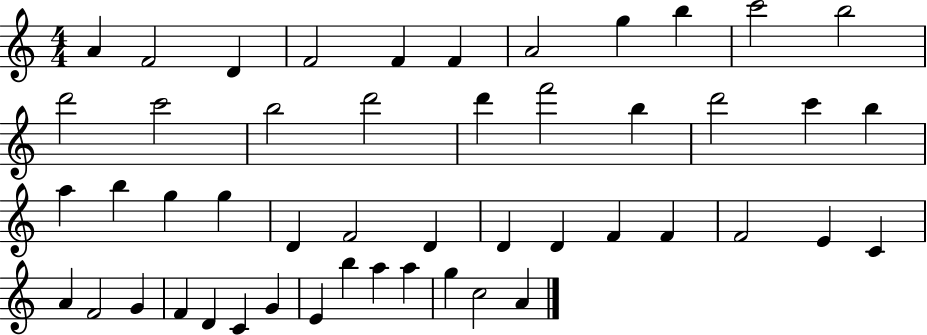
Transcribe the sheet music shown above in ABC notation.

X:1
T:
M:4/4
L:1/8
K:C
A2 F4 D2 | F4 F2 F2 | A4 g2 b2 | c'4 b4 |
d'4 c'4 | b4 d'4 | d'2 f'4 b2 | d'4 c'2 b2 |
a2 b2 g2 g2 | D2 F4 D2 | D2 D2 F2 F2 | F4 E2 C2 |
A2 F4 G2 | F2 D2 C2 G2 | E2 b2 a2 a2 | g2 c4 A2 |]